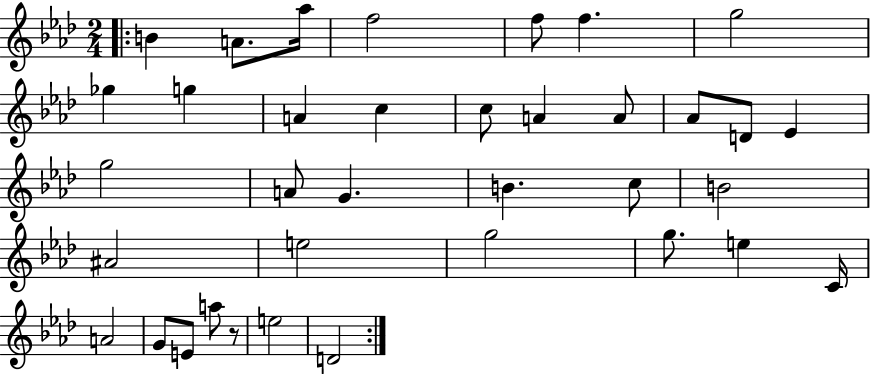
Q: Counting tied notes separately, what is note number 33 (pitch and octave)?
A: A5